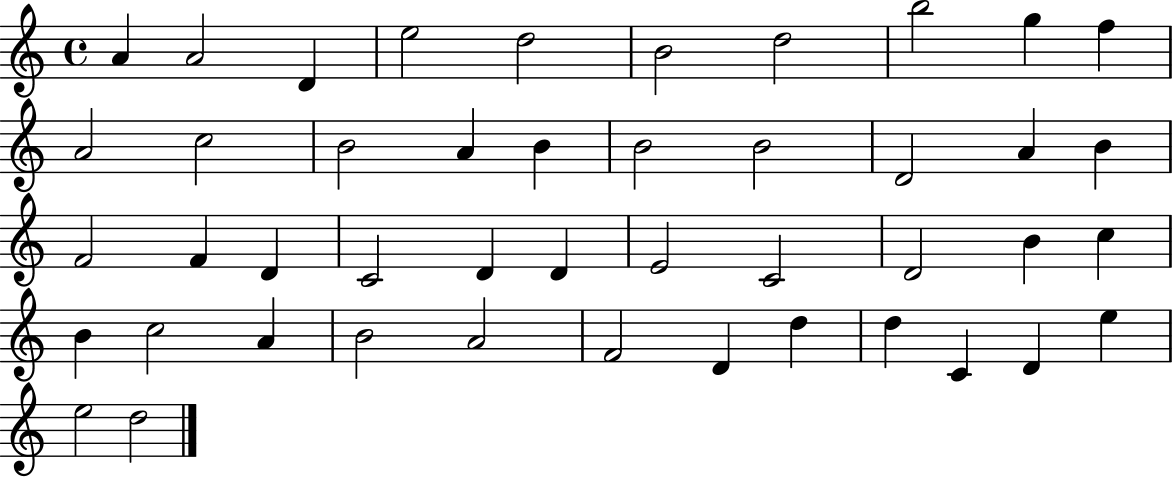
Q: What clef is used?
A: treble